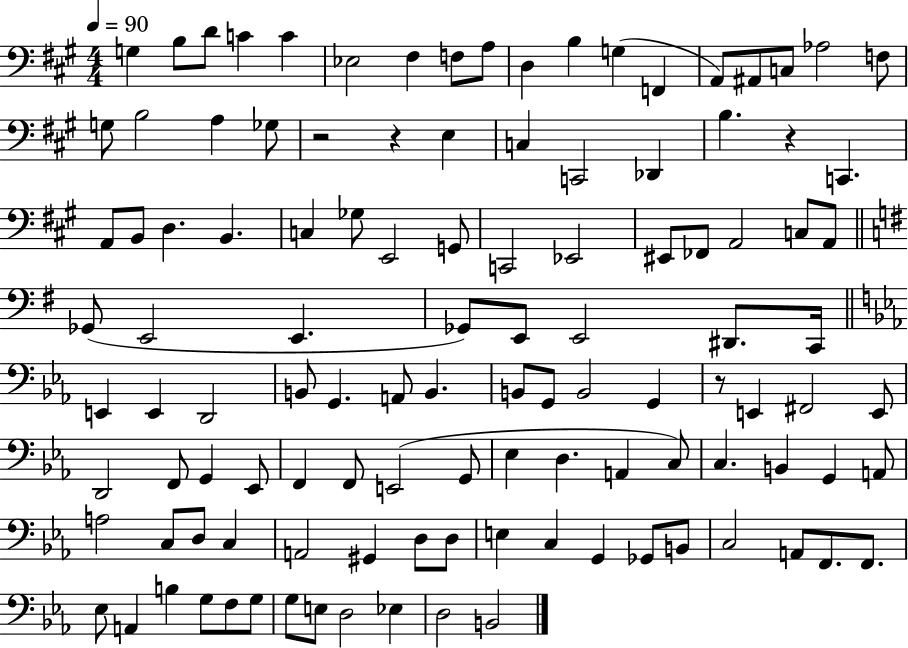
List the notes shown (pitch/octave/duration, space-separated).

G3/q B3/e D4/e C4/q C4/q Eb3/h F#3/q F3/e A3/e D3/q B3/q G3/q F2/q A2/e A#2/e C3/e Ab3/h F3/e G3/e B3/h A3/q Gb3/e R/h R/q E3/q C3/q C2/h Db2/q B3/q. R/q C2/q. A2/e B2/e D3/q. B2/q. C3/q Gb3/e E2/h G2/e C2/h Eb2/h E#2/e Fb2/e A2/h C3/e A2/e Gb2/e E2/h E2/q. Gb2/e E2/e E2/h D#2/e. C2/s E2/q E2/q D2/h B2/e G2/q. A2/e B2/q. B2/e G2/e B2/h G2/q R/e E2/q F#2/h E2/e D2/h F2/e G2/q Eb2/e F2/q F2/e E2/h G2/e Eb3/q D3/q. A2/q C3/e C3/q. B2/q G2/q A2/e A3/h C3/e D3/e C3/q A2/h G#2/q D3/e D3/e E3/q C3/q G2/q Gb2/e B2/e C3/h A2/e F2/e. F2/e. Eb3/e A2/q B3/q G3/e F3/e G3/e G3/e E3/e D3/h Eb3/q D3/h B2/h